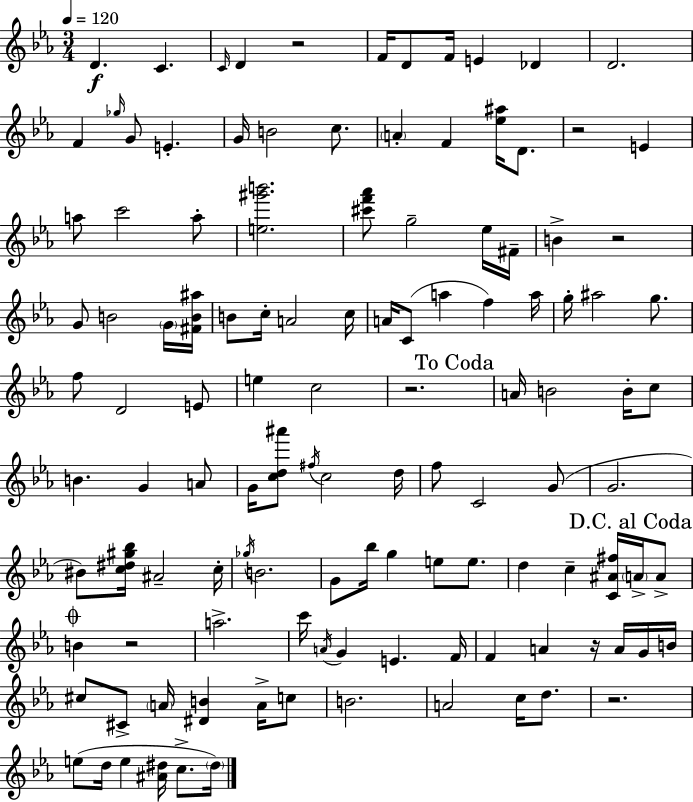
X:1
T:
M:3/4
L:1/8
Q:1/4=120
K:Cm
!f!D3 C3 | {C/2} D2 z4 | F/2 D F/2 =E2 _D2 | D6 |
F2 {_g/2} =G .=E3 | G/2 =B4 c3/2 | .=A2 F2 [e^a]/2 D3/2 | z4 =E2 |
=a c'4 .=a | [=e^g'=b']6 | [^c'f'a'] !tenuto!g4 e/2 !tenuto!^F/2 | !accent!=B2 z4 |
G =B4 G/2 [^F=B^a]/2 | =B .c/2 =A4 c/2 | =A/2 (C =a2 f2) =a/2 | .g/2 ^a4 g3/2 |
f D4 =E | =e2 c4 | z6 "^To Coda"| =A/2 =B4 .=B/2 c |
=B3 G2 =A | G/2 [cd^a'] {/^f/2} c4 d/2 | f C4 (G | G6 |
^B) [c^d^g_b]/2 !tenuto!^A4 .c/2 | {/_g/2} =B6 | G b/2 g2 =e =e3/2 | d2 !tenuto!c2 [C^A^f]/2 !accent!=A/2 !accent!=A "^D.C. al Coda"|
!coda!=B2 z4 | !accent!=a6 | c'/2 {/=A/2} G2 =E3 F/2 | F2 =A2 z/2 =A/2 G/2 =B/2 |
^c !accent!^C =A/2 [^D=B]2 !accent!=A/2 =c | =B6 | =A4 c/2 d3/2 | z6 |
(=e d/2 =e2 [^A^d]/2 !accent!c3/2 ^d/2) |]